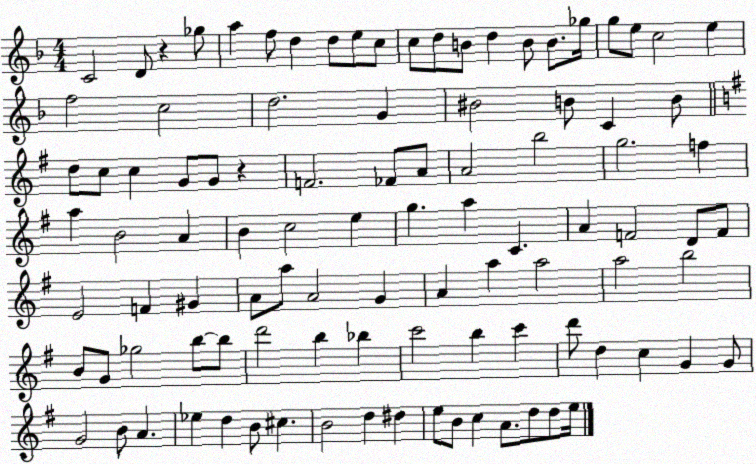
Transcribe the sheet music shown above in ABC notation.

X:1
T:
M:4/4
L:1/8
K:F
C4 D z2 _g | a2 f d2 d e c | c d =B d2 =B =B3/2 _g/2 | g e c4 e2 |
f4 c4 | d6 G2 | ^B4 =B C2 =B ||
K:G
d c c2 G G z2 | =F6 _F A | A4 b4 | g6 =f2 |
a2 B4 A2 | B2 c4 e2 | g3 a2 C3 | A2 =F4 D =F |
E4 =F2 ^G2 | A a A4 G2 | A2 a2 a4 | a4 b4 |
B G _g4 b- b | d'4 b2 _b2 | c'4 b2 c'2 | d' d2 c2 G2 G |
G4 B A3 | _e2 d2 B ^c3 | B4 d2 ^d2 | e B c2 A3/2 d d e/2 |]